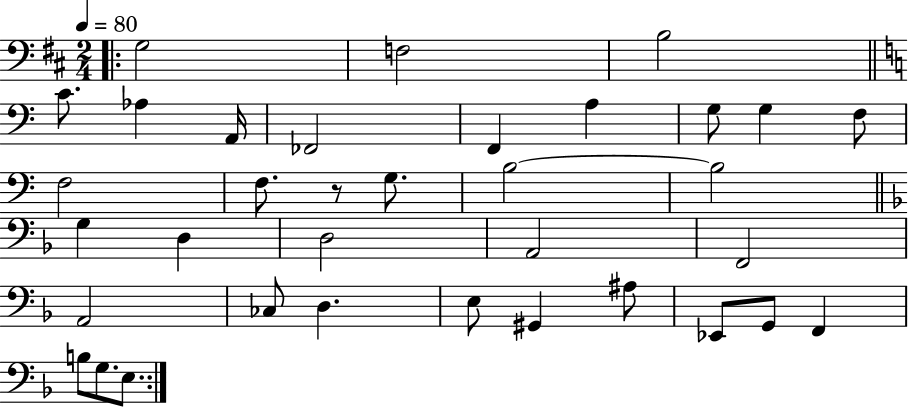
G3/h F3/h B3/h C4/e. Ab3/q A2/s Fb2/h F2/q A3/q G3/e G3/q F3/e F3/h F3/e. R/e G3/e. B3/h B3/h G3/q D3/q D3/h A2/h F2/h A2/h Cb3/e D3/q. E3/e G#2/q A#3/e Eb2/e G2/e F2/q B3/e G3/e. E3/e.